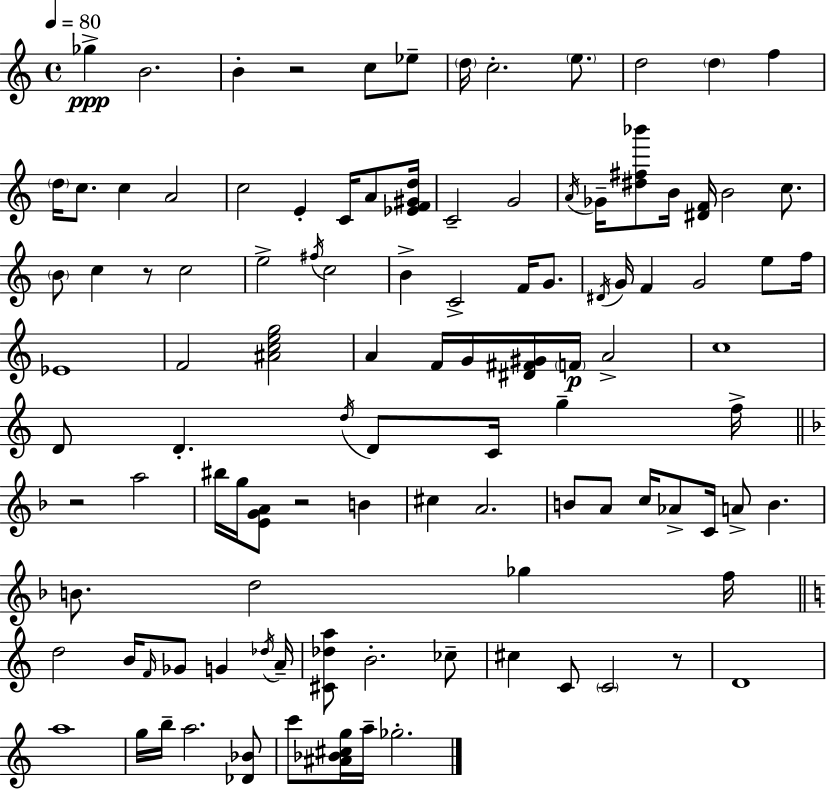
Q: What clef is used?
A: treble